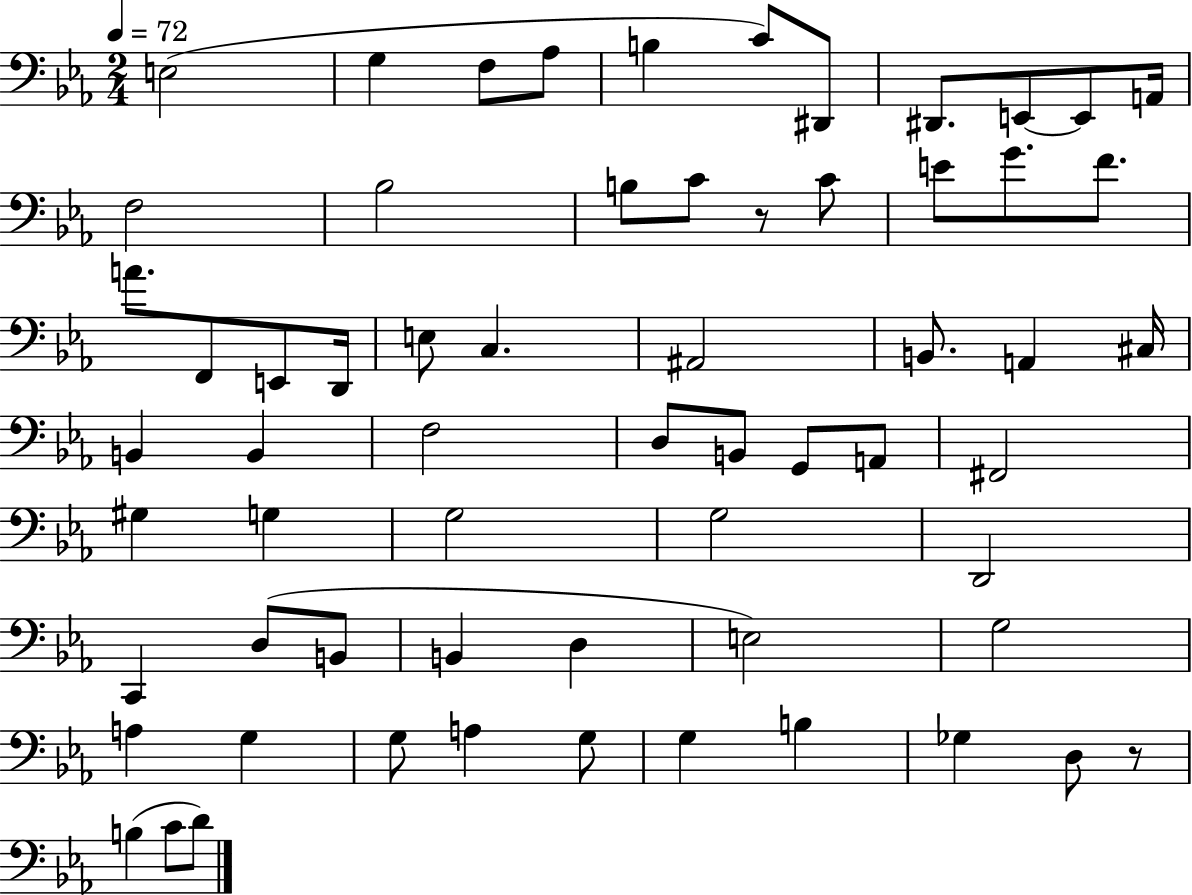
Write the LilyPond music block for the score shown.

{
  \clef bass
  \numericTimeSignature
  \time 2/4
  \key ees \major
  \tempo 4 = 72
  e2( | g4 f8 aes8 | b4 c'8) dis,8 | dis,8. e,8~ e,8 a,16 | \break f2 | bes2 | b8 c'8 r8 c'8 | e'8 g'8. f'8. | \break a'8. f,8 e,8 d,16 | e8 c4. | ais,2 | b,8. a,4 cis16 | \break b,4 b,4 | f2 | d8 b,8 g,8 a,8 | fis,2 | \break gis4 g4 | g2 | g2 | d,2 | \break c,4 d8( b,8 | b,4 d4 | e2) | g2 | \break a4 g4 | g8 a4 g8 | g4 b4 | ges4 d8 r8 | \break b4( c'8 d'8) | \bar "|."
}